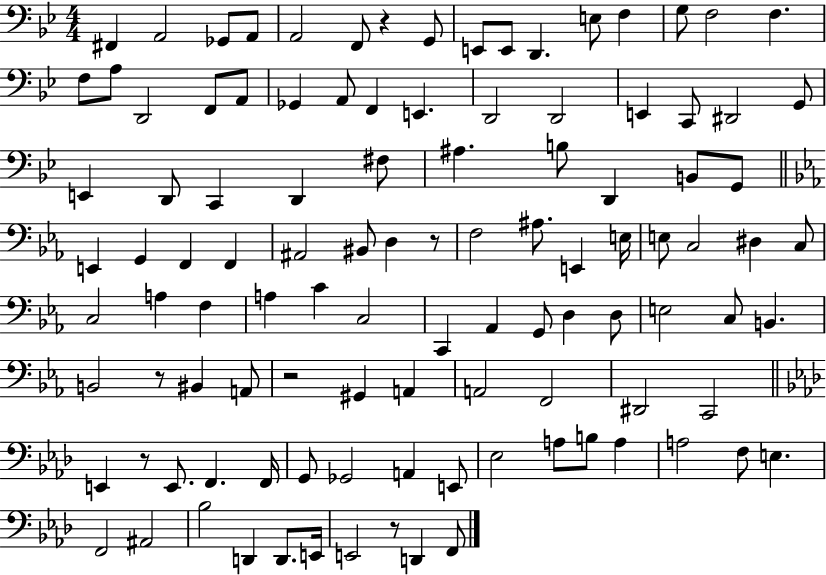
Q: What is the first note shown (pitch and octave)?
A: F#2